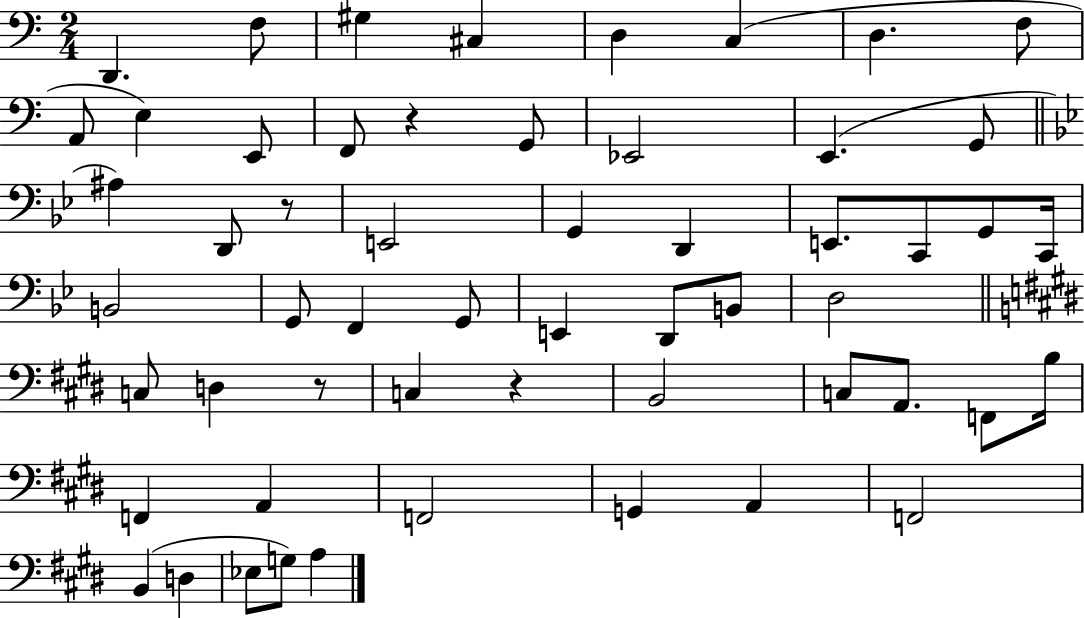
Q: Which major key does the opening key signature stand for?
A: C major